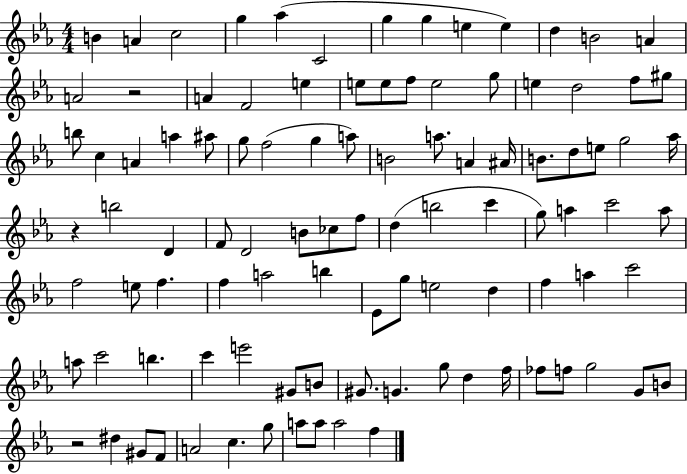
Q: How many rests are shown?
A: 3